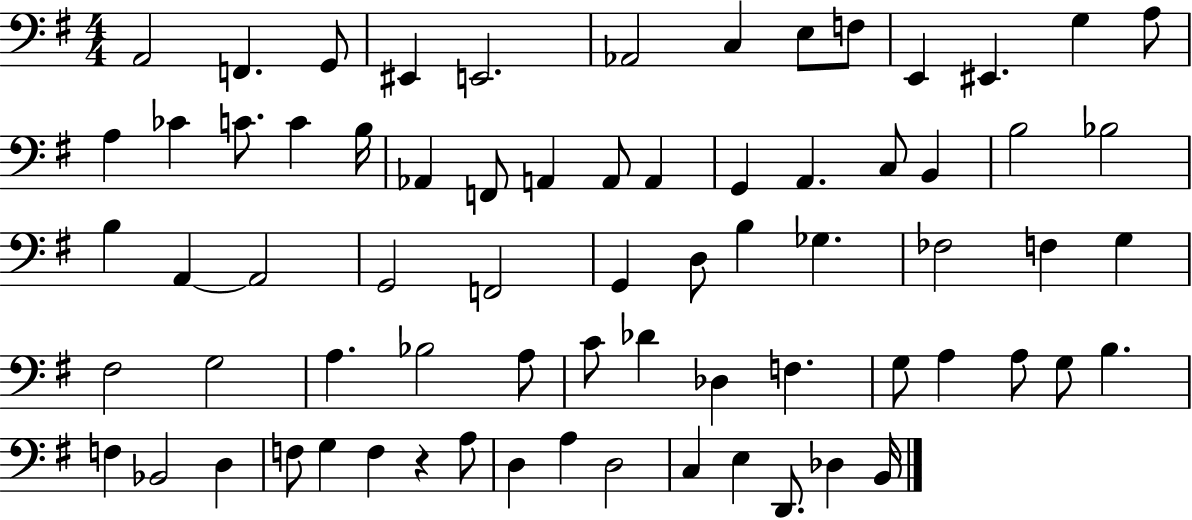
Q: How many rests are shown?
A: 1